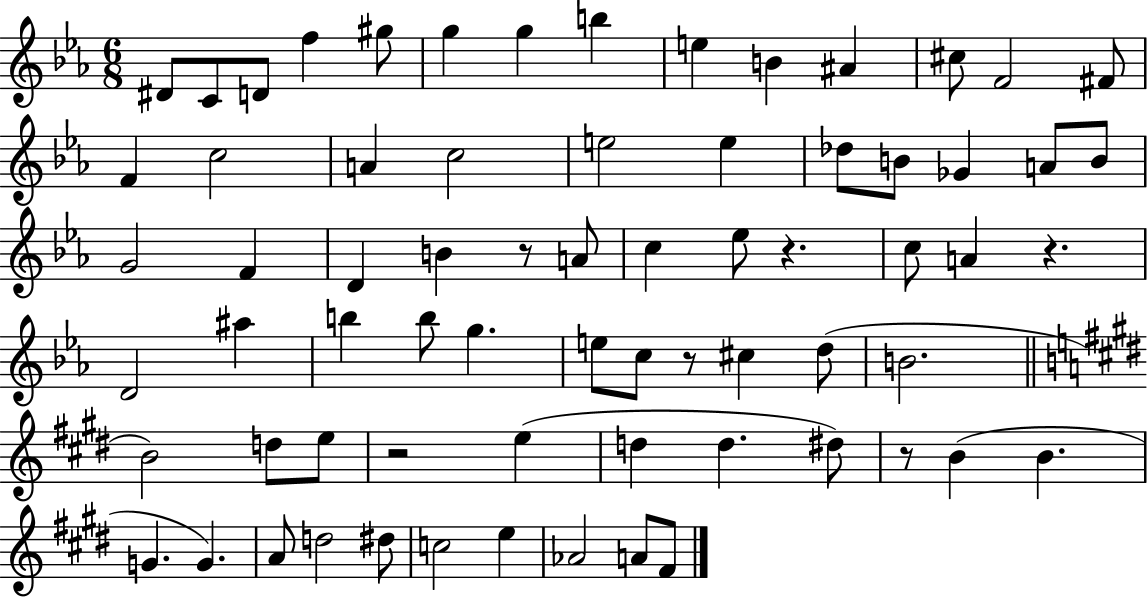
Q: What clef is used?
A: treble